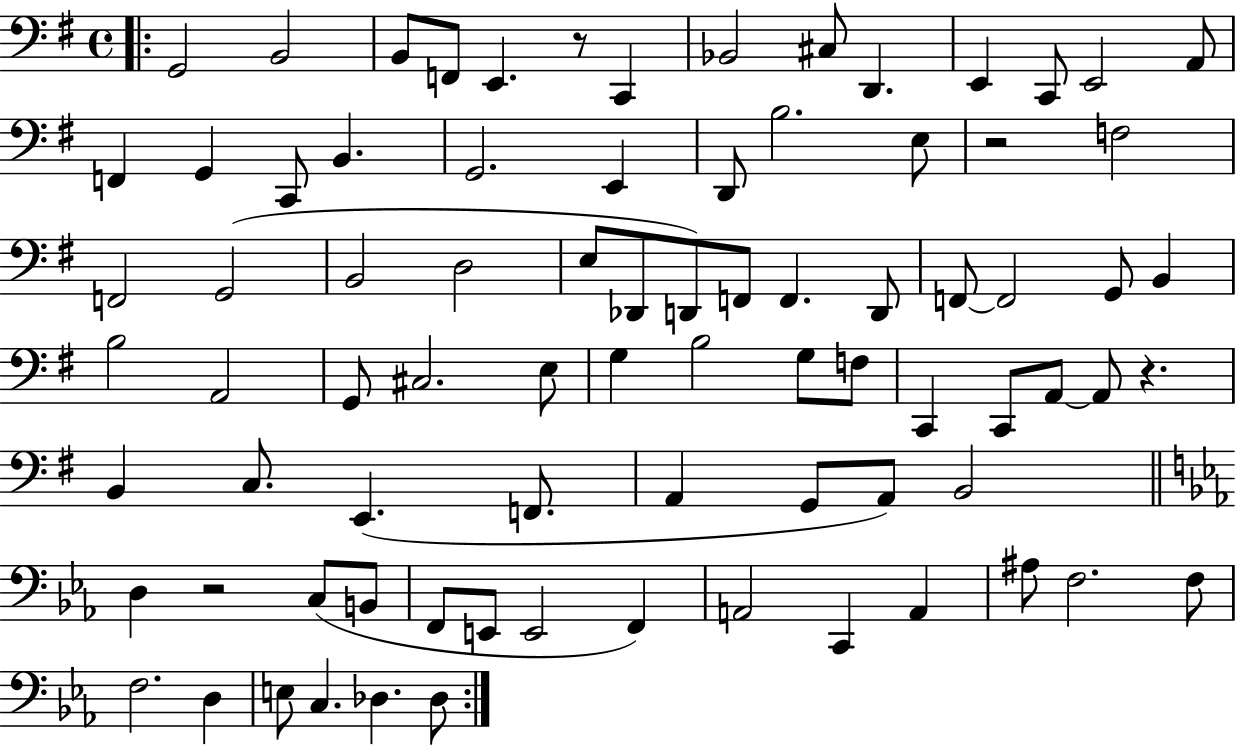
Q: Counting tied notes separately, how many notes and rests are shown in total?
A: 81